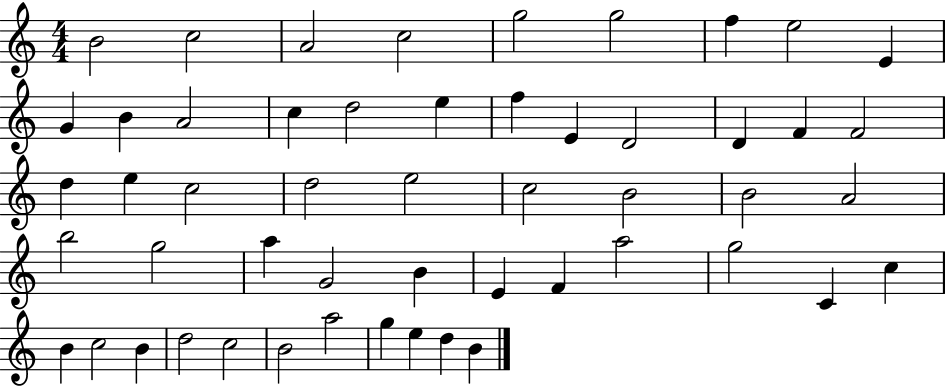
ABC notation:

X:1
T:
M:4/4
L:1/8
K:C
B4 c4 | A4 c4 | g4 g4 | f2 e4 E2 |
G2 B2 A4 | c2 d4 e2 | f2 E2 D4 | D2 F2 F4 |
d2 e2 c4 | d4 e4 | c4 B4 | B4 A4 |
b4 g4 | a2 G4 B2 | E2 F2 a4 | g4 C2 c2 |
B2 c4 B2 | d4 c4 | B4 a4 | g2 e2 d2 B2 |]